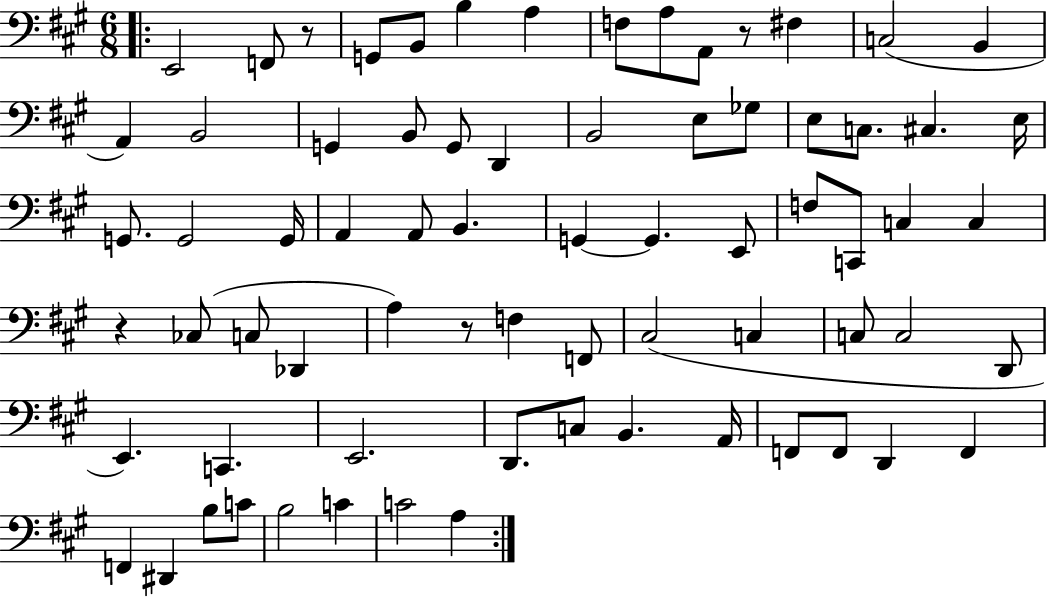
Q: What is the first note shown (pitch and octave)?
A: E2